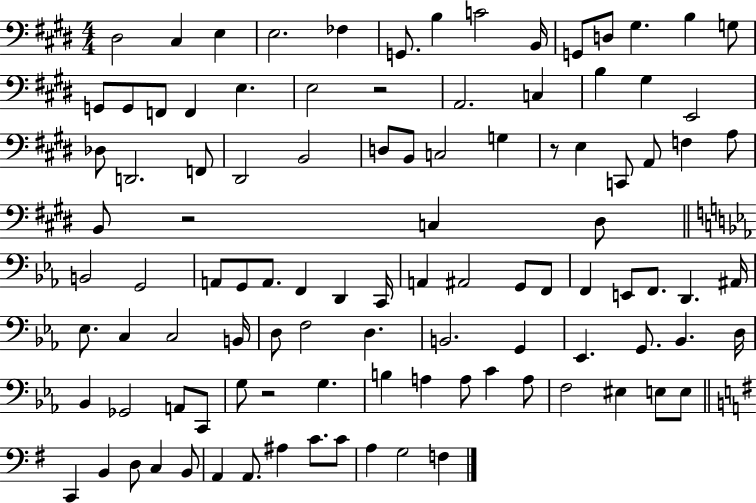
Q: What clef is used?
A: bass